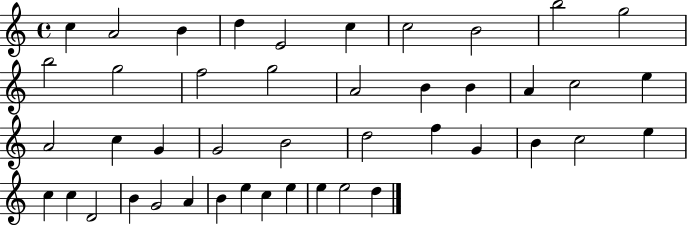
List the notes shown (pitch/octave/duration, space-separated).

C5/q A4/h B4/q D5/q E4/h C5/q C5/h B4/h B5/h G5/h B5/h G5/h F5/h G5/h A4/h B4/q B4/q A4/q C5/h E5/q A4/h C5/q G4/q G4/h B4/h D5/h F5/q G4/q B4/q C5/h E5/q C5/q C5/q D4/h B4/q G4/h A4/q B4/q E5/q C5/q E5/q E5/q E5/h D5/q